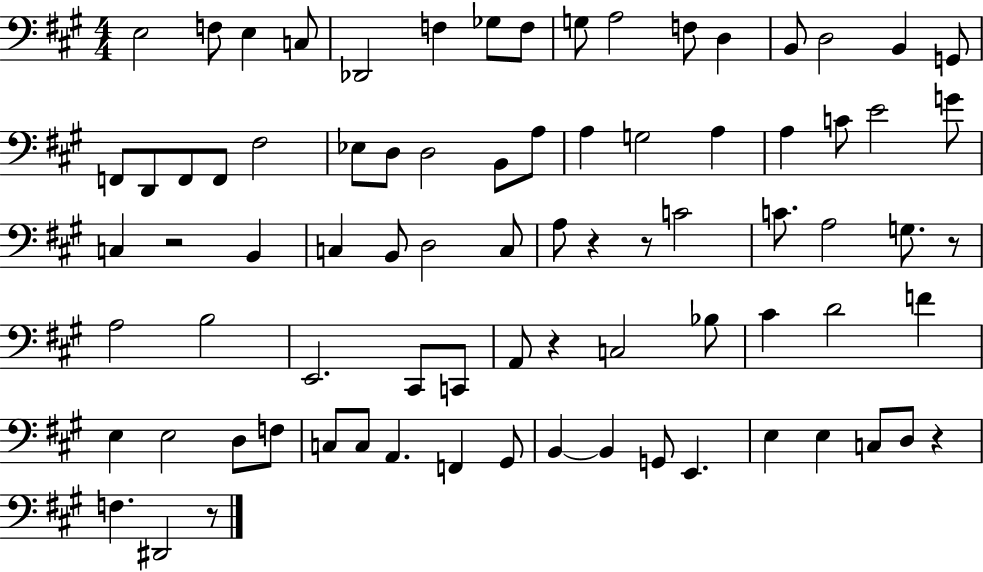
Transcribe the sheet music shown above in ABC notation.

X:1
T:
M:4/4
L:1/8
K:A clef=bass
E,4 =F, E,2 =C, | _D,,4 =F,2 _G, =F, | =G, A,4 =F, D,2 | B,, D,4 B,,2 =G,, |
=F,, D,, =F,, =F,, ^F,4 | _E, D, D,4 B,, A, | A,2 =G,4 A,2 | A,2 =C E4 =G |
=C,2 z4 B,,2 | =C,2 B,, D,4 =C, | A, z2 z =C4 | =C3/2 A,4 =G,3/2 z |
A,4 B,4 | E,,6 C,, =C,, | A,, z2 =C,4 _B, | C2 D4 =F2 |
E,2 E,4 D, =F, | =C, =C, A,,3 =F,,2 G,, | B,,2- B,,2 =G,, E,,3 | E,2 E,2 =C, D, z2 |
=F,3 ^D,,4 z |]